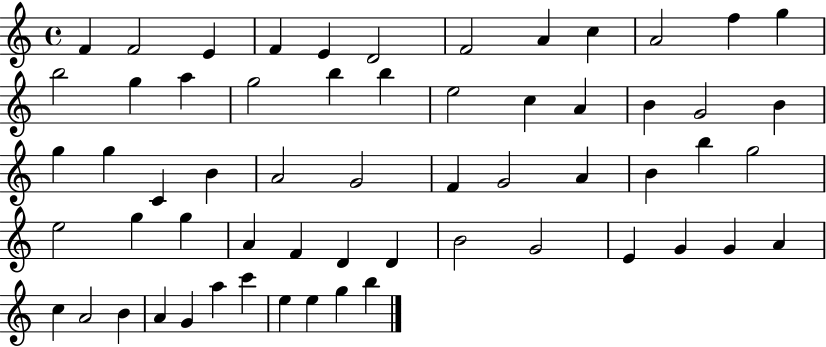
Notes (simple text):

F4/q F4/h E4/q F4/q E4/q D4/h F4/h A4/q C5/q A4/h F5/q G5/q B5/h G5/q A5/q G5/h B5/q B5/q E5/h C5/q A4/q B4/q G4/h B4/q G5/q G5/q C4/q B4/q A4/h G4/h F4/q G4/h A4/q B4/q B5/q G5/h E5/h G5/q G5/q A4/q F4/q D4/q D4/q B4/h G4/h E4/q G4/q G4/q A4/q C5/q A4/h B4/q A4/q G4/q A5/q C6/q E5/q E5/q G5/q B5/q